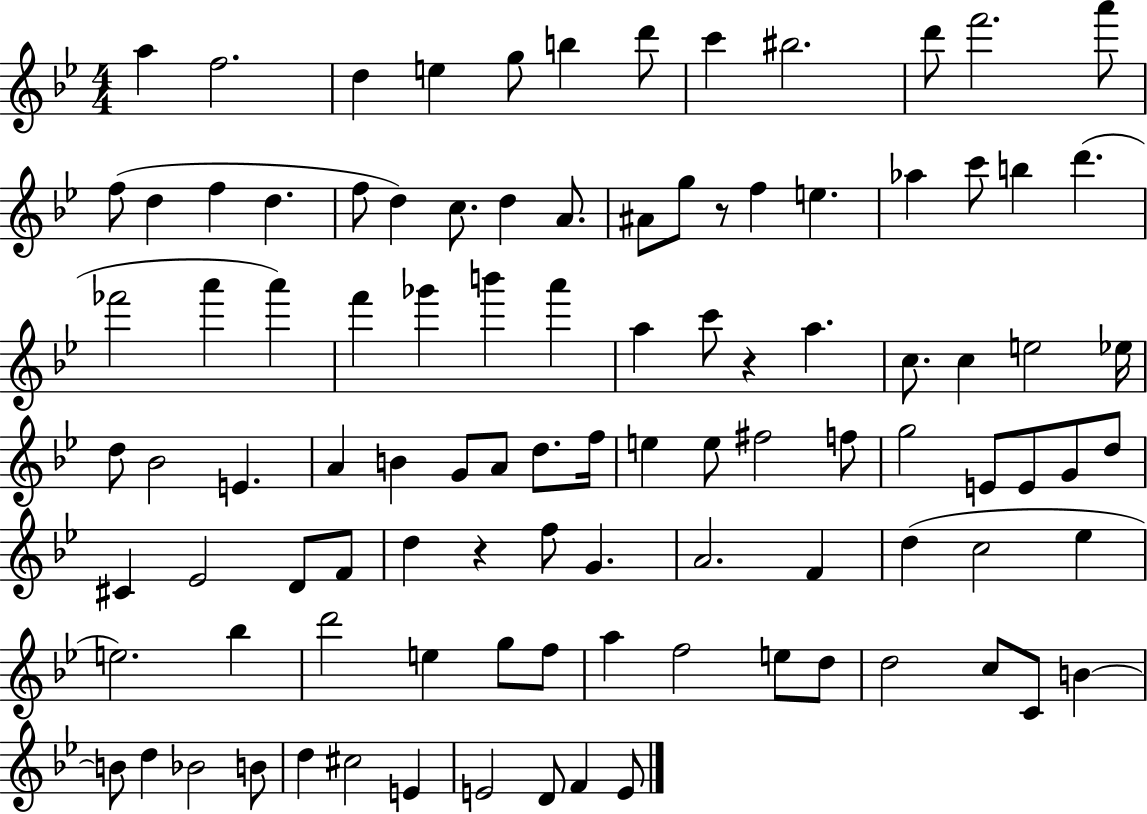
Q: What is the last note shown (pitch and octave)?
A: E4